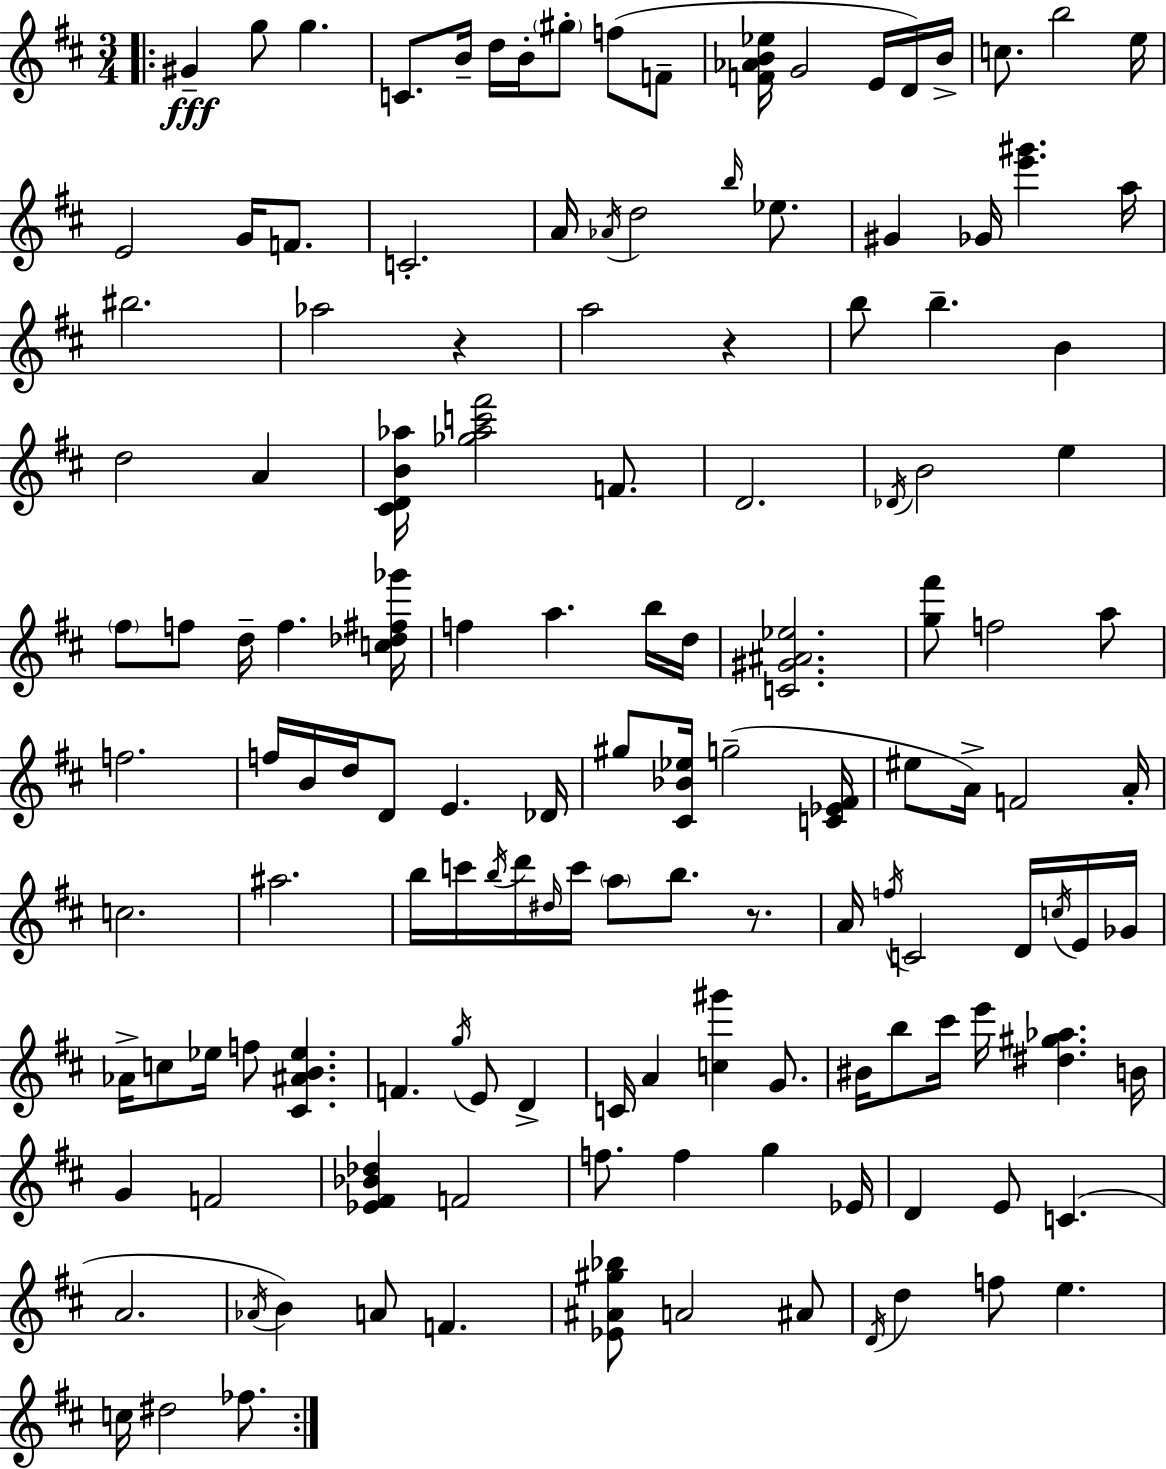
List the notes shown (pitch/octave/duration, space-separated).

G#4/q G5/e G5/q. C4/e. B4/s D5/s B4/s G#5/e F5/e F4/e [F4,Ab4,B4,Eb5]/s G4/h E4/s D4/s B4/s C5/e. B5/h E5/s E4/h G4/s F4/e. C4/h. A4/s {Ab4/s} D5/h {B5/s} Eb5/e. G#4/q Gb4/s [E6,G#6]/q. A5/s B#5/h. Ab5/h R/q A5/h R/q B5/e B5/q. B4/q D5/h A4/q [C#4,D4,B4,Ab5]/s [Gb5,Ab5,C6,F#6]/h F4/e. D4/h. {Db4/s} B4/h E5/q F#5/e F5/e D5/s F5/q. [C5,Db5,F#5,Gb6]/s F5/q A5/q. B5/s D5/s [C4,G#4,A#4,Eb5]/h. [G5,F#6]/e F5/h A5/e F5/h. F5/s B4/s D5/s D4/e E4/q. Db4/s G#5/e [C#4,Bb4,Eb5]/s G5/h [C4,Eb4,F#4]/s E#5/e A4/s F4/h A4/s C5/h. A#5/h. B5/s C6/s {B5/s} D6/s {D#5/s} C6/s A5/e B5/e. R/e. A4/s {F5/s} C4/h D4/s {C5/s} E4/s Gb4/s Ab4/s C5/e Eb5/s F5/e [C#4,A#4,B4,Eb5]/q. F4/q. {G5/s} E4/e D4/q C4/s A4/q [C5,G#6]/q G4/e. B#4/s B5/e C#6/s E6/s [D#5,G#5,Ab5]/q. B4/s G4/q F4/h [Eb4,F#4,Bb4,Db5]/q F4/h F5/e. F5/q G5/q Eb4/s D4/q E4/e C4/q. A4/h. {Ab4/s} B4/q A4/e F4/q. [Eb4,A#4,G#5,Bb5]/e A4/h A#4/e {D4/s} D5/q F5/e E5/q. C5/s D#5/h Fb5/e.